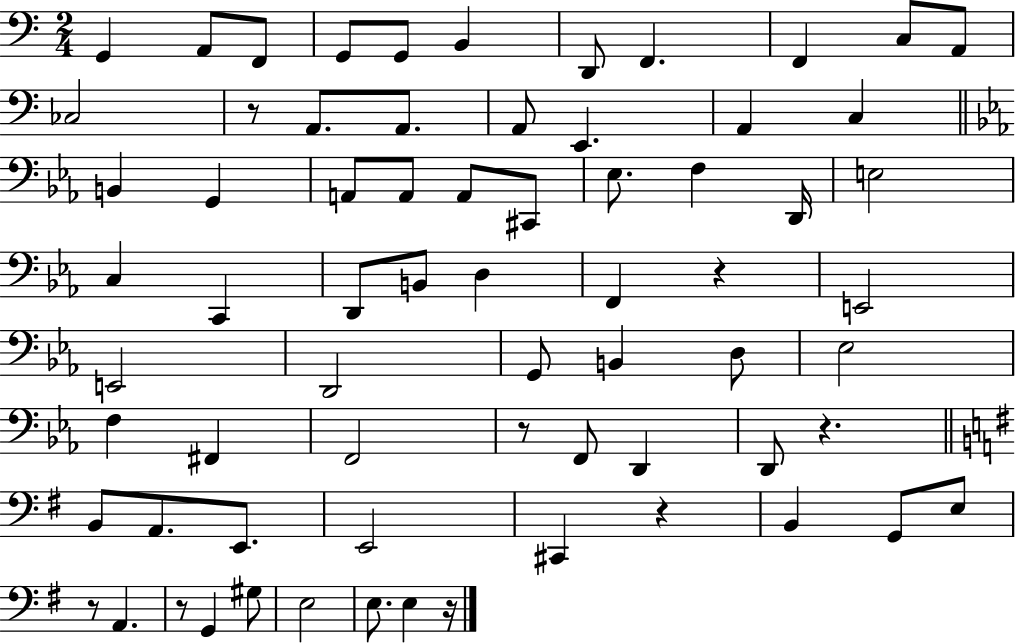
{
  \clef bass
  \numericTimeSignature
  \time 2/4
  \key c \major
  g,4 a,8 f,8 | g,8 g,8 b,4 | d,8 f,4. | f,4 c8 a,8 | \break ces2 | r8 a,8. a,8. | a,8 e,4. | a,4 c4 | \break \bar "||" \break \key ees \major b,4 g,4 | a,8 a,8 a,8 cis,8 | ees8. f4 d,16 | e2 | \break c4 c,4 | d,8 b,8 d4 | f,4 r4 | e,2 | \break e,2 | d,2 | g,8 b,4 d8 | ees2 | \break f4 fis,4 | f,2 | r8 f,8 d,4 | d,8 r4. | \break \bar "||" \break \key g \major b,8 a,8. e,8. | e,2 | cis,4 r4 | b,4 g,8 e8 | \break r8 a,4. | r8 g,4 gis8 | e2 | e8. e4 r16 | \break \bar "|."
}